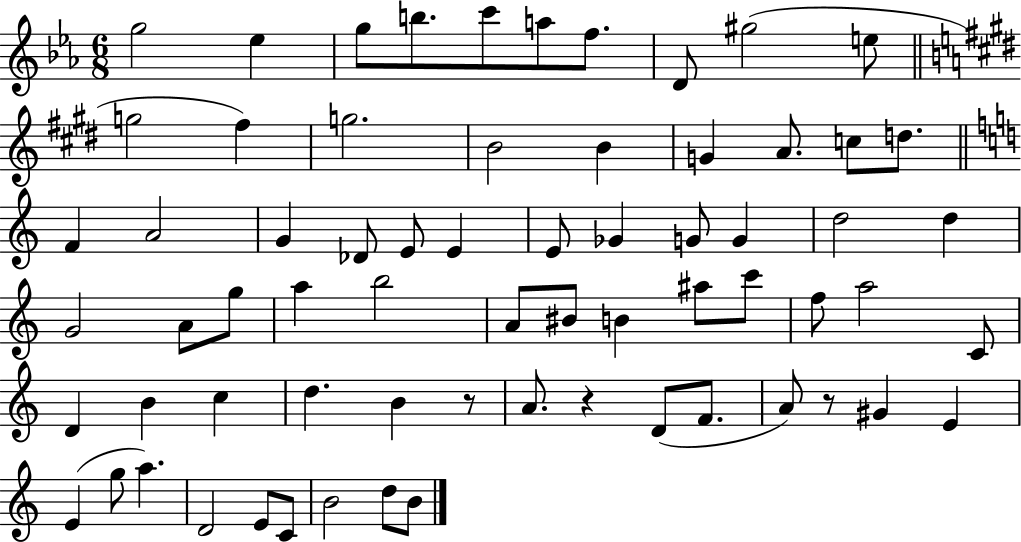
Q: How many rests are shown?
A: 3